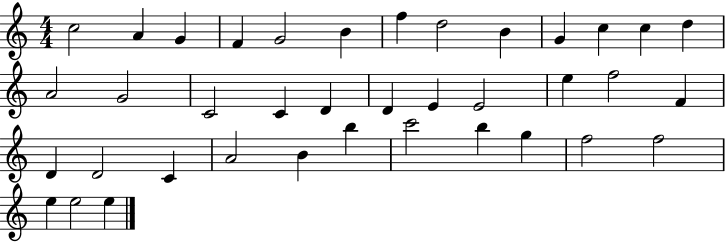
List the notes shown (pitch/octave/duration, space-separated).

C5/h A4/q G4/q F4/q G4/h B4/q F5/q D5/h B4/q G4/q C5/q C5/q D5/q A4/h G4/h C4/h C4/q D4/q D4/q E4/q E4/h E5/q F5/h F4/q D4/q D4/h C4/q A4/h B4/q B5/q C6/h B5/q G5/q F5/h F5/h E5/q E5/h E5/q